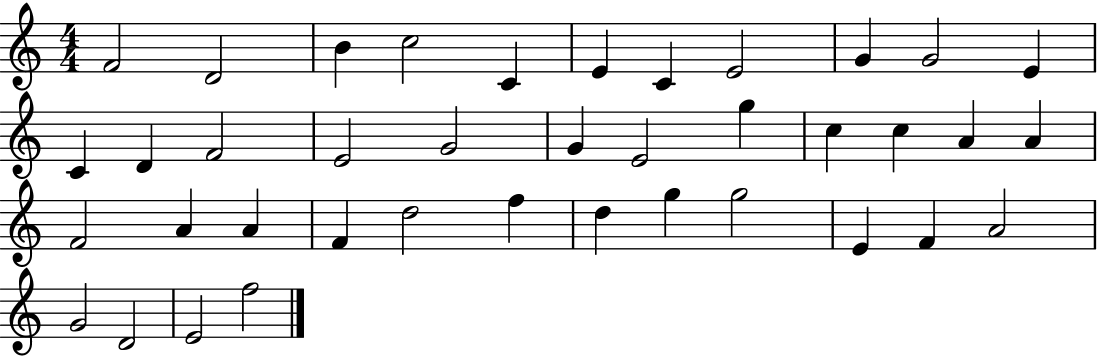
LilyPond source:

{
  \clef treble
  \numericTimeSignature
  \time 4/4
  \key c \major
  f'2 d'2 | b'4 c''2 c'4 | e'4 c'4 e'2 | g'4 g'2 e'4 | \break c'4 d'4 f'2 | e'2 g'2 | g'4 e'2 g''4 | c''4 c''4 a'4 a'4 | \break f'2 a'4 a'4 | f'4 d''2 f''4 | d''4 g''4 g''2 | e'4 f'4 a'2 | \break g'2 d'2 | e'2 f''2 | \bar "|."
}